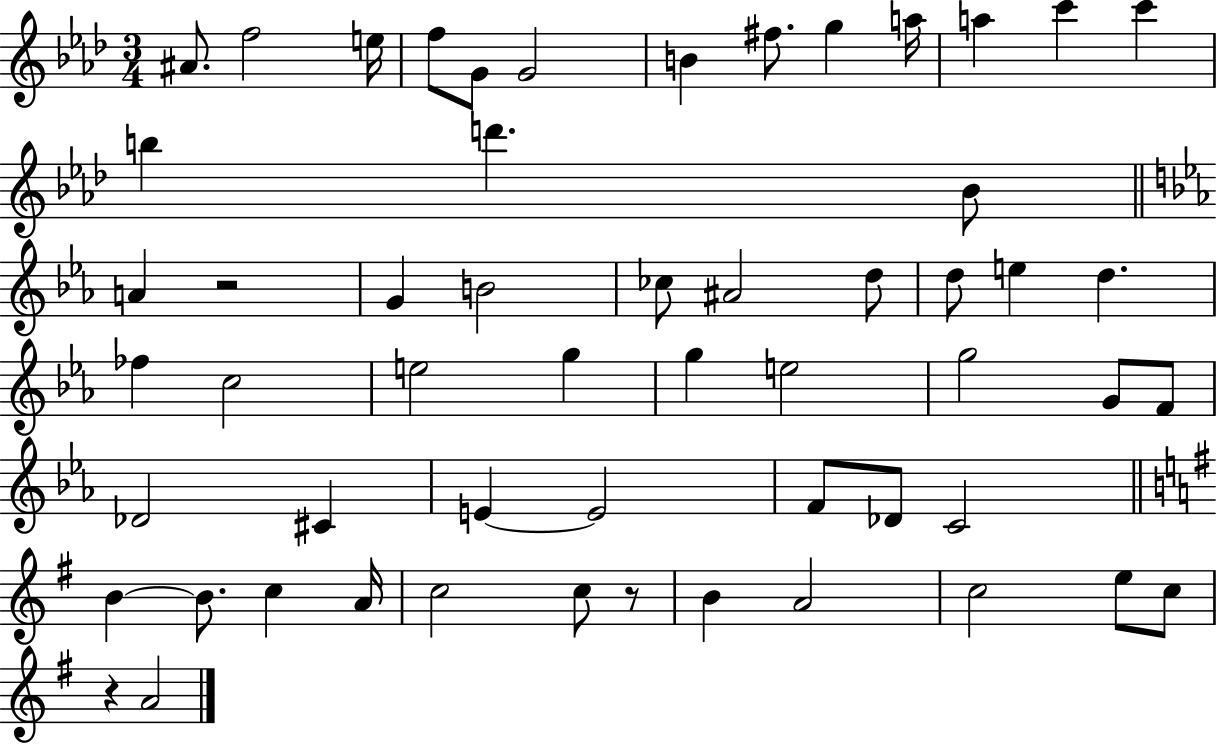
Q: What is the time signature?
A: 3/4